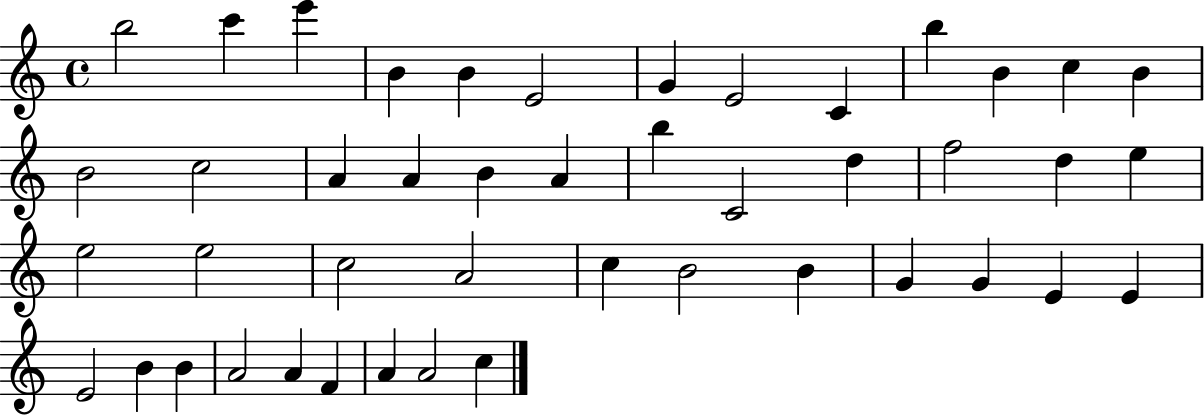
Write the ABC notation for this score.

X:1
T:
M:C
L:1/8
K:C
b4 c'2 e'2 | B2 B2 E4 | G2 E4 C2 | b2 B2 c2 B2 |
B4 c4 | A2 A2 B2 A2 | b2 C4 d2 | f4 d2 e2 |
e4 e4 | c4 A4 | c2 B4 B2 | G2 G2 E2 E2 |
E4 B2 B2 | A4 A2 F2 | A2 A4 c2 |]